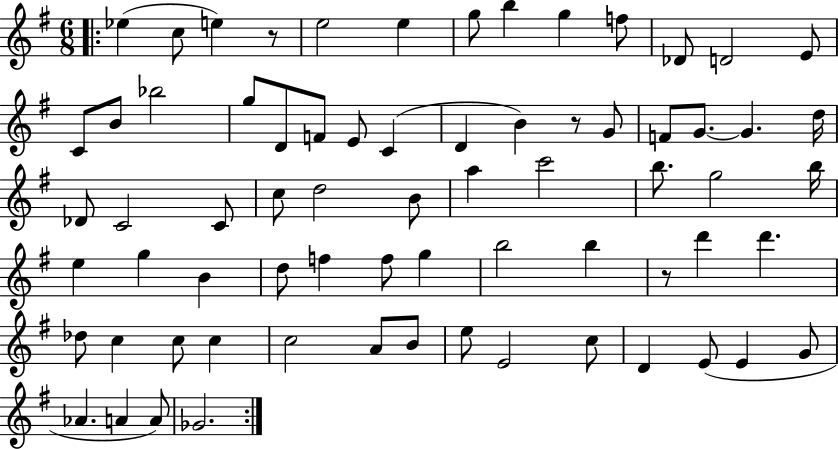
X:1
T:
M:6/8
L:1/8
K:G
|: (_e2 c =e2) z | e4 e2 | g b2 g2 =f | _D =D4 E |
C B _b4 | g D =F E (C2 | D2 B2) z G | =F G3/2- G3 d/2 |
_D C4 C | c d4 B | a2 c'4 | b3/2 g4 b/2 |
e2 g2 B2 | d =f2 =f g2 | b4 b2 | z d'2 d'3 |
_d c2 c c2 | c4 A B | e E4 c | D2 (E E2 G |
_A3 =A2 =A) | _G6 :|